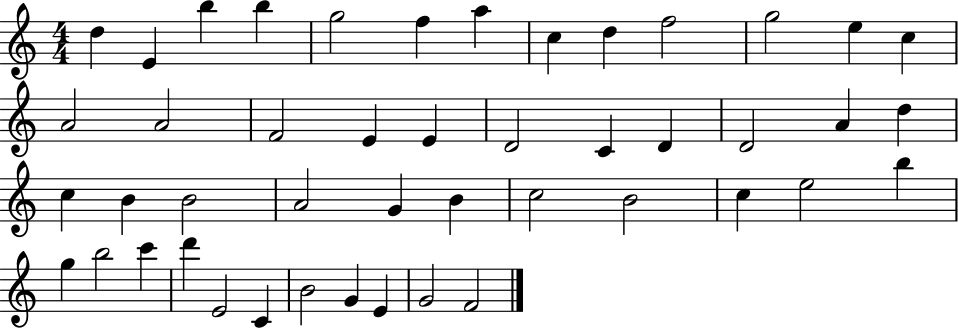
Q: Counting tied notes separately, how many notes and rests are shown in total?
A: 46